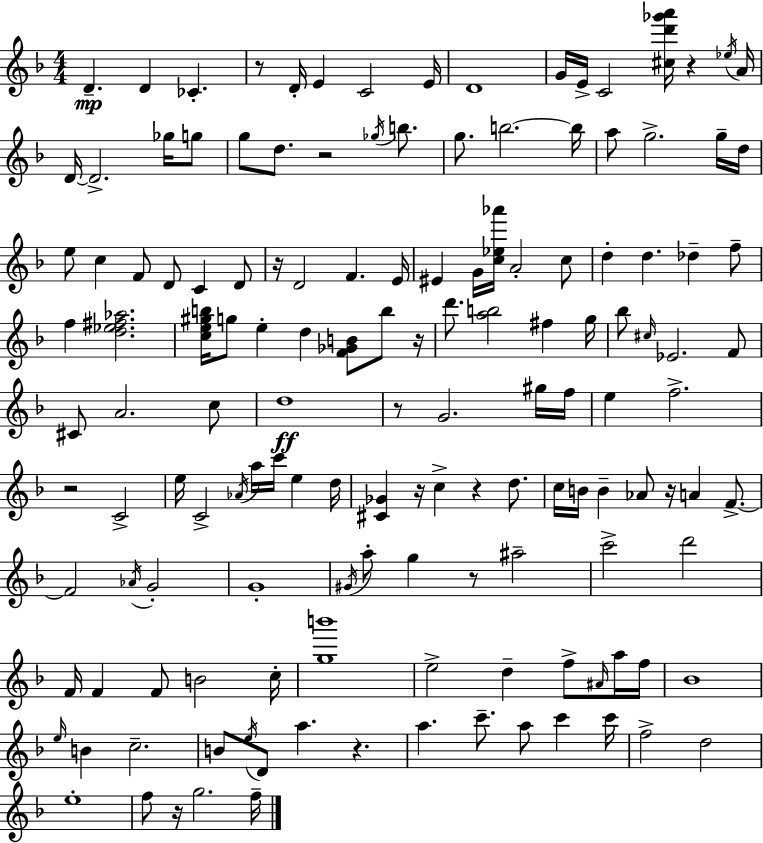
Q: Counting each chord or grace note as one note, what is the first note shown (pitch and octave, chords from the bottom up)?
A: D4